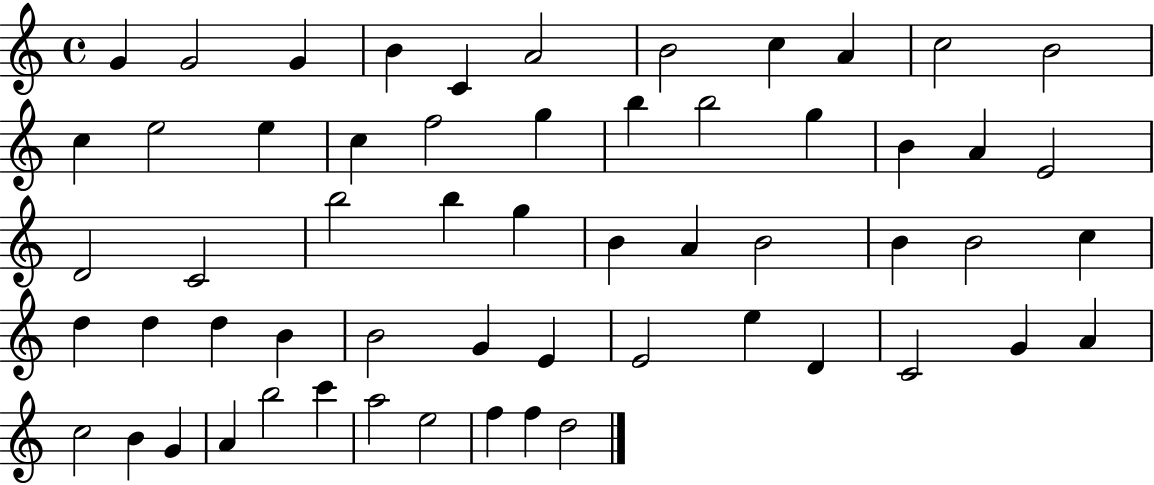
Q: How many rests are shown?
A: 0